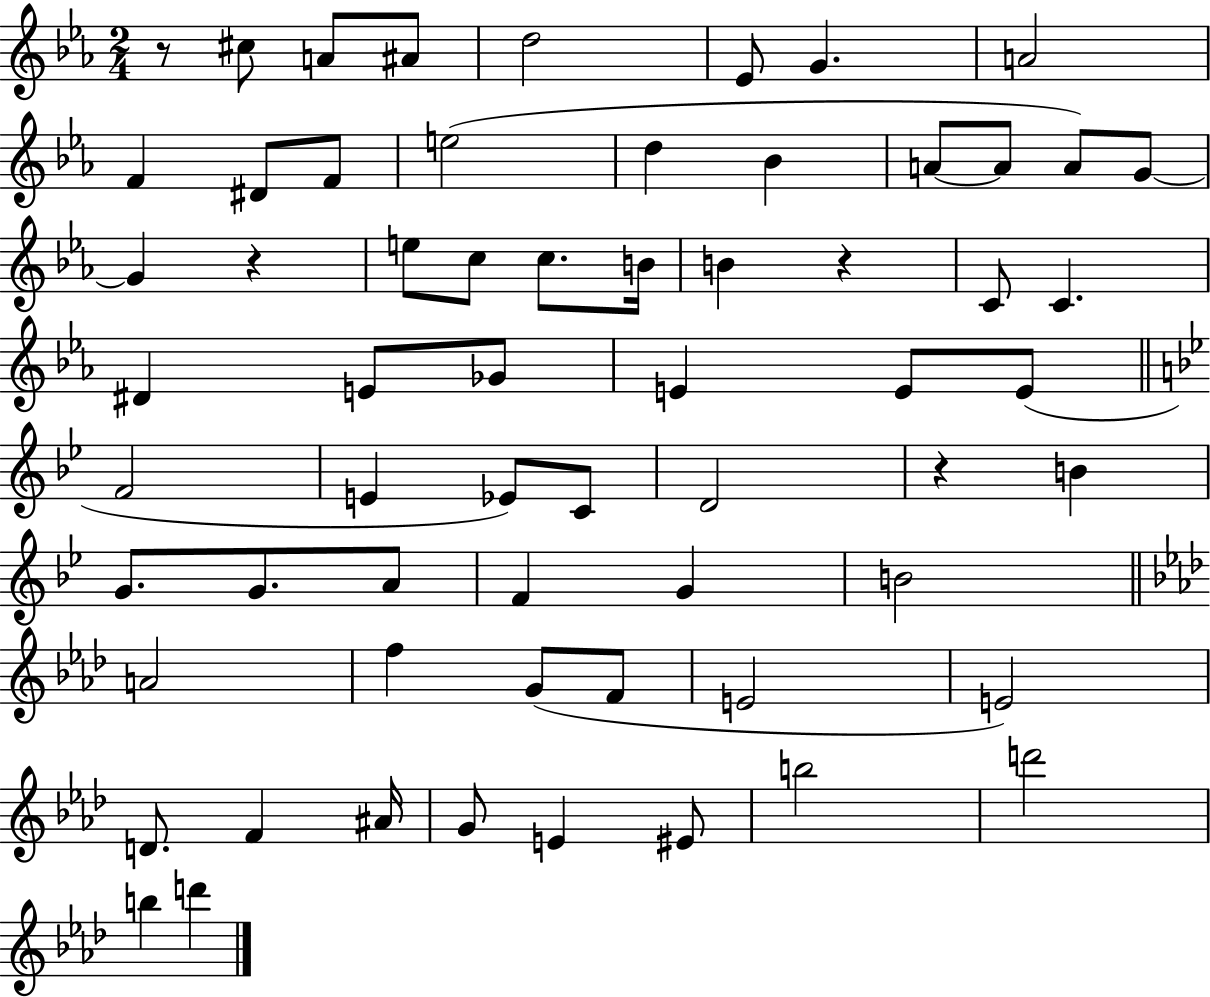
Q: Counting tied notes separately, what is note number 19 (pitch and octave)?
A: E5